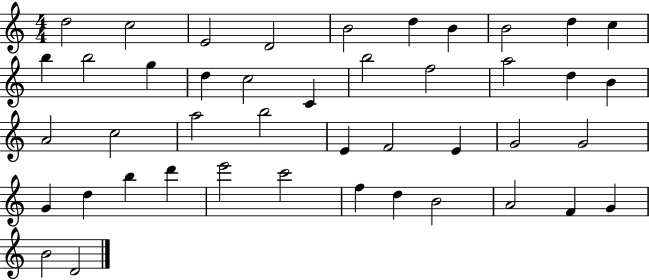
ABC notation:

X:1
T:
M:4/4
L:1/8
K:C
d4 c4 | E4 D4 | B4 d2 B2 | B4 d2 c2 |
b2 b4 g2 | d2 c4 C2 | b4 f4 | a4 d2 B2 |
A4 c4 | a4 b4 | E2 F4 E2 | G4 G4 |
G2 d2 b2 d'2 | e'4 c'4 | f2 d2 B4 | A4 F2 G2 |
B4 D4 |]